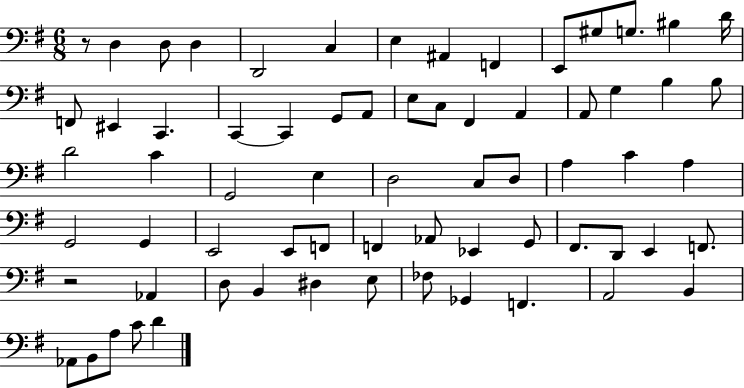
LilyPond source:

{
  \clef bass
  \numericTimeSignature
  \time 6/8
  \key g \major
  r8 d4 d8 d4 | d,2 c4 | e4 ais,4 f,4 | e,8 gis8 g8. bis4 d'16 | \break f,8 eis,4 c,4. | c,4~ c,4 g,8 a,8 | e8 c8 fis,4 a,4 | a,8 g4 b4 b8 | \break d'2 c'4 | g,2 e4 | d2 c8 d8 | a4 c'4 a4 | \break g,2 g,4 | e,2 e,8 f,8 | f,4 aes,8 ees,4 g,8 | fis,8. d,8 e,4 f,8. | \break r2 aes,4 | d8 b,4 dis4 e8 | fes8 ges,4 f,4. | a,2 b,4 | \break aes,8 b,8 a8 c'8 d'4 | \bar "|."
}